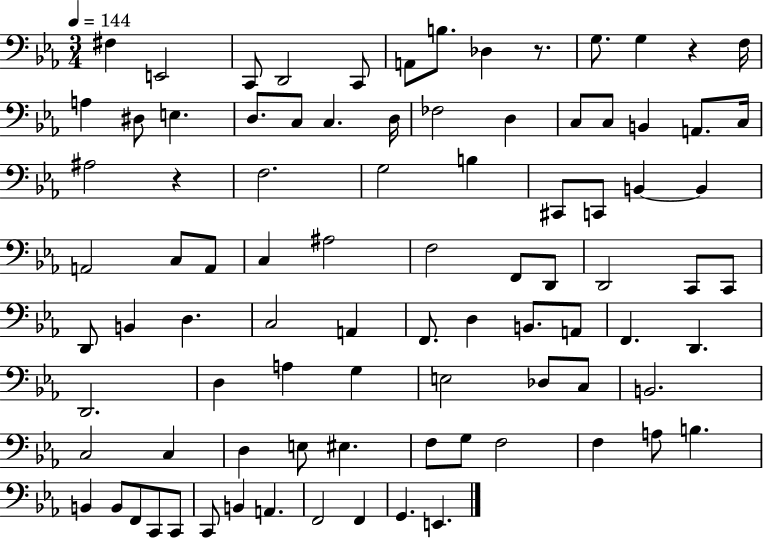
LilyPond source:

{
  \clef bass
  \numericTimeSignature
  \time 3/4
  \key ees \major
  \tempo 4 = 144
  fis4 e,2 | c,8 d,2 c,8 | a,8 b8. des4 r8. | g8. g4 r4 f16 | \break a4 dis8 e4. | d8. c8 c4. d16 | fes2 d4 | c8 c8 b,4 a,8. c16 | \break ais2 r4 | f2. | g2 b4 | cis,8 c,8 b,4~ b,4 | \break a,2 c8 a,8 | c4 ais2 | f2 f,8 d,8 | d,2 c,8 c,8 | \break d,8 b,4 d4. | c2 a,4 | f,8. d4 b,8. a,8 | f,4. d,4. | \break d,2. | d4 a4 g4 | e2 des8 c8 | b,2. | \break c2 c4 | d4 e8 eis4. | f8 g8 f2 | f4 a8 b4. | \break b,4 b,8 f,8 c,8 c,8 | c,8 b,4 a,4. | f,2 f,4 | g,4. e,4. | \break \bar "|."
}